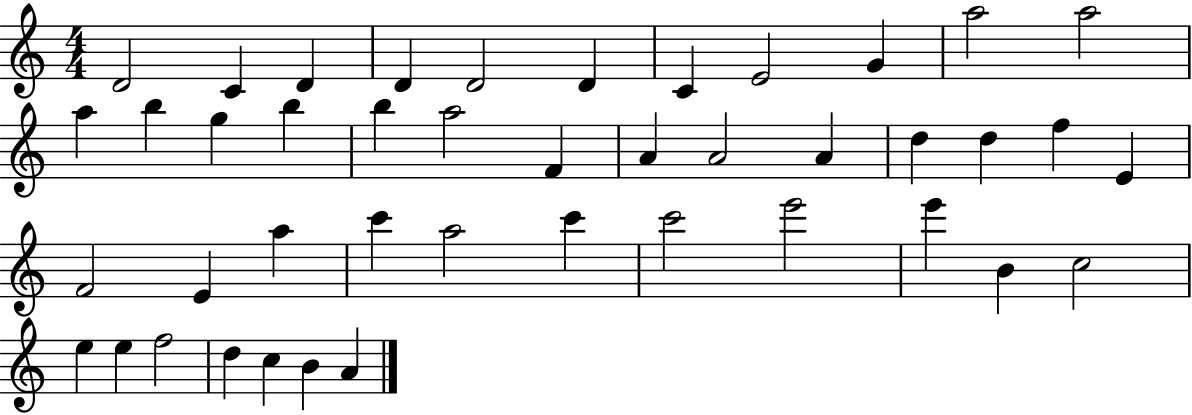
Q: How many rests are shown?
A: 0